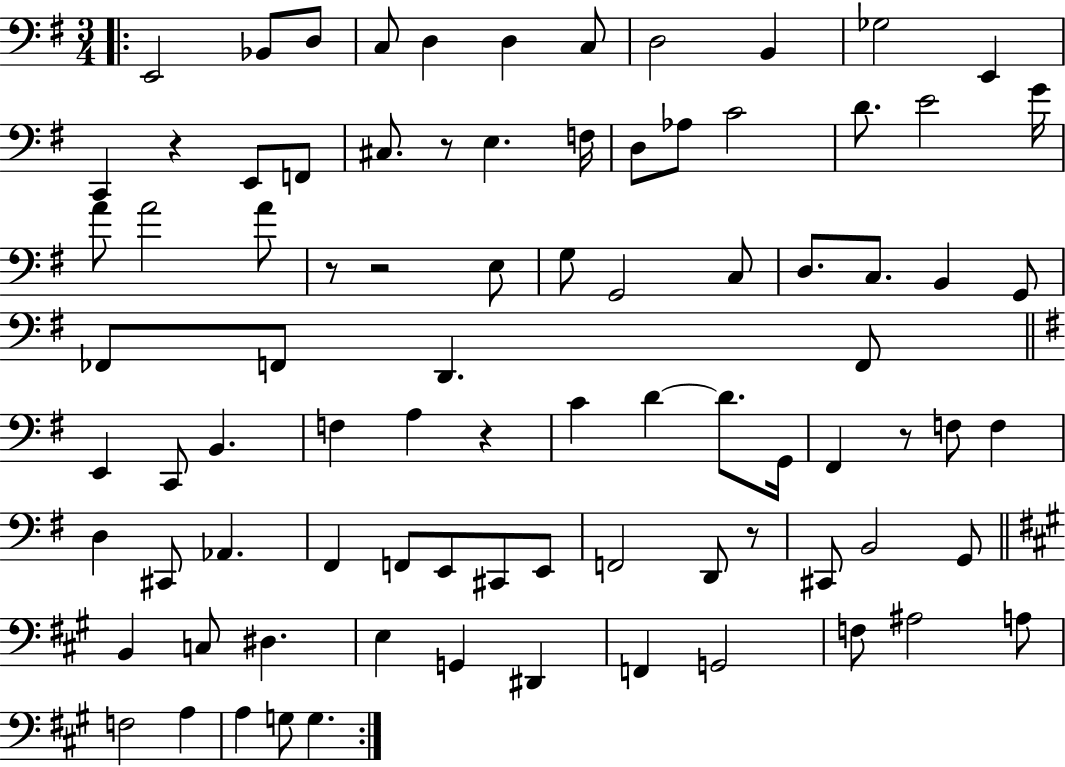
X:1
T:
M:3/4
L:1/8
K:G clef=bass
|: E,,4 _B,, D, | C, D,2 D,2 C, | D,4 B,,2 | _G,4 E,,2 |
C,,2 z2 E,, =F,, | ^C,3/2 z E,3 =F,/2 | D, _A, C4 | D3/2 E4 G/2 |
A A4 A | z z4 E, | G, G,,4 C, | D,3/2 C,3/2 B,,2 G,, |
_F,, =F,, D,,3 =F,, ||
K:Em clef=bass
E,,2 C,, B,,3 | =F,2 A,2 z2 | C2 D2- D3/2 G,,/2 | F,,2 z =F, =F,2 |
D,2 ^C,, _A,,3 | F,,2 =F,, E,, ^C,, E,, | =F,,4 D,, z | ^C,, B,,4 G,, ||
K:A clef=bass
B,,2 =C, ^D,3 | E,2 =G,,2 ^D,,2 | =F,,2 =G,,4 | =F, ^A,4 =A, |
=F,4 A,2 | A,2 =G, =G,3 :|